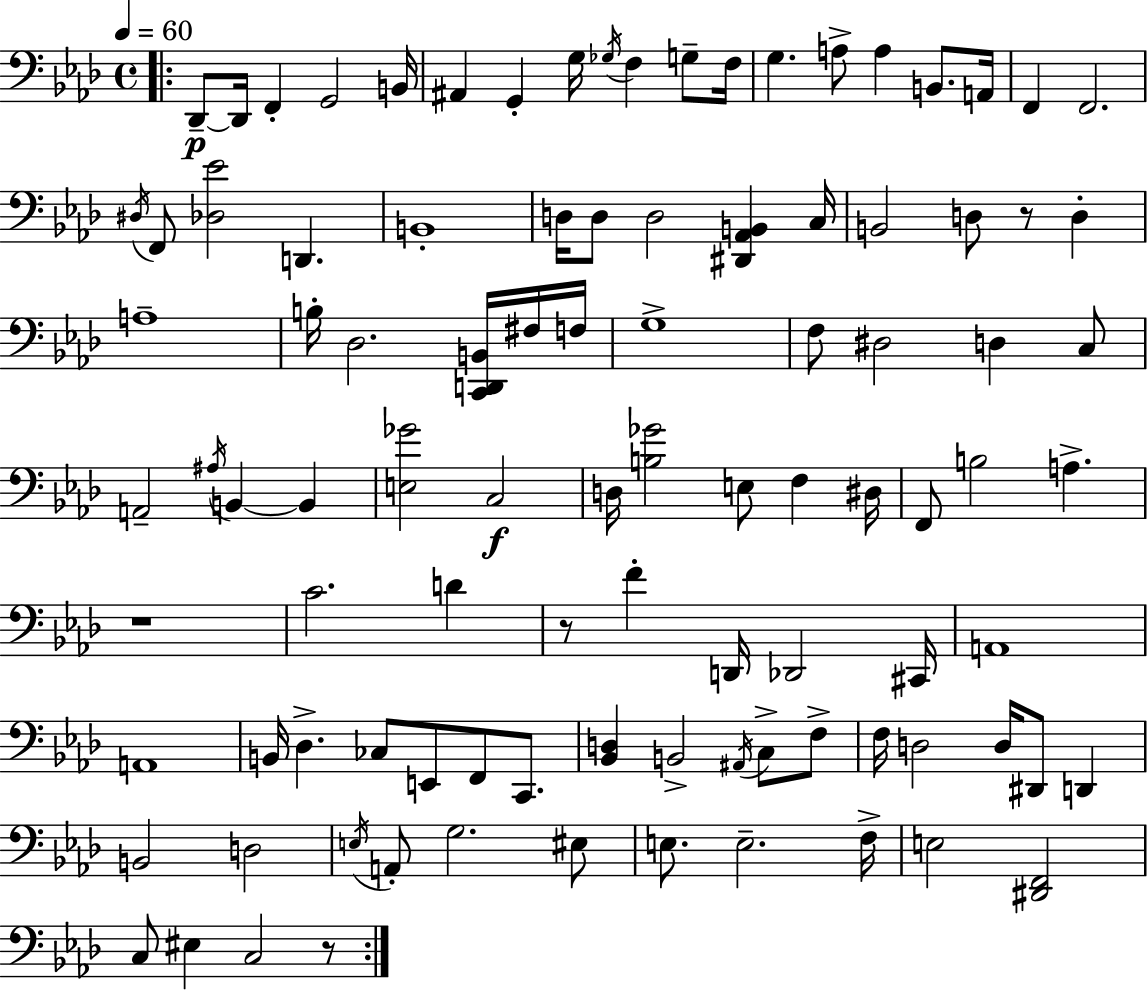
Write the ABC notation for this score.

X:1
T:
M:C
L:1/8
Q:1/4=60
K:Ab clef=bass
|: !p!!tenuto!D,,- D,,/2 .F,,2 G,,4 =B,,/2 | ^A,,2 .G,,2 G,/2 {/_G,/2} F,2 !tenuto!=G, F,/2 | G,3 !accent!=A, =A,2 =B,,3/2 =A,,/2 | F,,2 F,,6 |
{/^D,/2} F,, [_D,E]4 =D,,3 | .=B,,8 | =D,/2 =D, =D,4 [^D,,A,,=B,,]2 C,/2 | =B,,4 =D, z .=D,2 |
!tenuto!=A,8 | .=B,/2 D,6 [C,,=D,,=B,,]/2 ^F,/2 =F,/2 | !accent!G,8 | F, ^D,4 =D,2 C, |
!tenuto!=A,,4 {/^A,/2} =B,,2- =B,,2 | [=E,_G]4 !f!C,4 | =D,/2 [=B,_G]4 =E, F,2 ^D,/2 | F,, =B,4 !accent!=A,3 |
z8 | C6 =D2 | z .F2 =D,,/2 _D,,4 ^C,,/2 | =A,,8 |
=A,,8 | =B,,/2 !accent!D,3 _C, =E,, F,, =C,,3/2 | [B,,=D,]2 !accent!=B,,4 {/^A,,/2} !accent!C, !accent!F, | F,/2 =D,4 =D,/2 ^D,, =D,,2 |
=B,,4 =D,4 | {/=E,/2} .=A,, G,6 ^E, | =E,3/2 !tenuto!=E,6 !accent!F,/2 | =E,4 [^D,,F,,]4 |
C, ^E,2 C,4 z :|